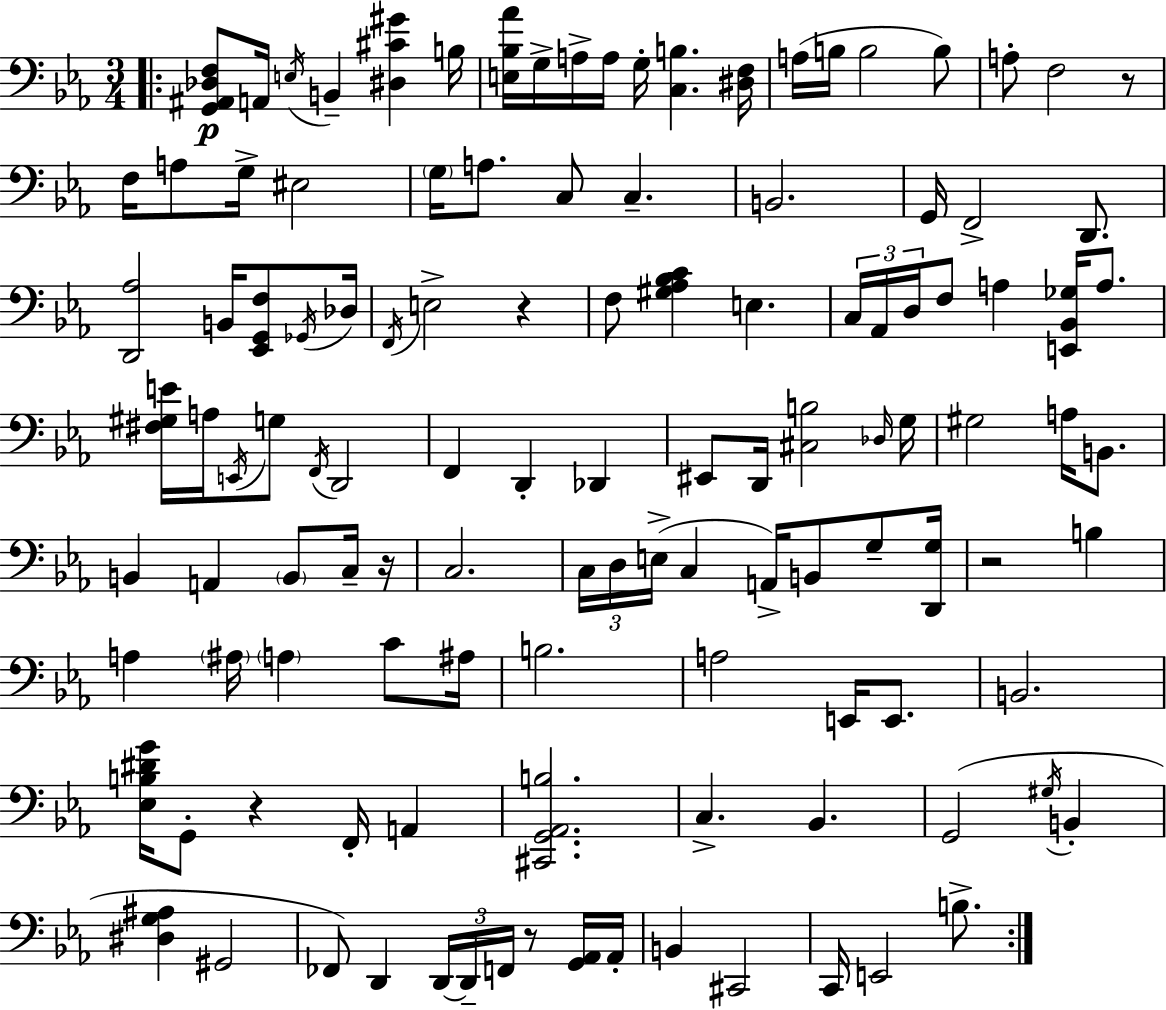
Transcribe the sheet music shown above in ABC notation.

X:1
T:
M:3/4
L:1/8
K:Cm clef=bass
|: !p![G,,^A,,_D,F,] =A,,/2 {/=E,/2} !tenuto!=B,,2 [^D,^C^G]2 =B,/2 | [=E,B,A]/2 !accent!G,/2 !accent!=A,/2 =A,/2 .G,/2 [C,=B,]3 [^D,F,]/2 | (=A,/2 =B,/2 =B,4 =B,) | .=A, F,4 z |
F,/2 =A, !accent!G,/2 ^E,4 | G,/2 =A,3/2 C, !tenuto!C,3 | =B,,6 | G,,/2 !accent!F,,4 D,,3/2 |
[D,,A,]4 =B,,/2 [E,,G,,F,] {/_G,,/2} _D,/2 | {/F,,/2} !accent!=E,4 z2 | F, [^G,A,B,C]2 =E,3 | (3C,/2 A,,/2 D,/2 F, =A,2 [=E,,B,,_G,]/2 =A,3/2 |
[^F,^G,=E]/2 =A,/2 {/=E,,/2} =G, {/=F,,/2} D,,4 | F,,2 .D,,2 _D,,2 | ^E,, D,,/2 [^C,=B,]4 {_D,/2} G,/2 | ^G,4 =A,/2 =B,,3/2 |
=B,,2 =A,,2 =B,, !tenuto!C,/2 z/2 | C,6 | (3C,/2 D,/2 (!accent!=E,/2 C,2 !accent!=A,,/2) =B,, !tenuto!G, [D,,G,]/2 | z4 =B,2 |
=A,2 ^A,/2 =A,2 C ^A,/2 | =B,6 | =A,4 =E,,/2 =E,,3/2 | =B,,6 |
[E,=B,^DG]/2 .G,, z2 .F,,/2 =A,,2 | [^C,,G,,A,,=B,]6 | !accent!C,3 B,,3 | (G,,4 {/^G,/2} .=B,,2 |
[^D,G,^A,]2 ^G,,4 | _F,,) D,,2 (3D,,/2- !tenuto!D,,/2 =F,,/2 z [G,,A,,]/2 .A,,/2 | =B,,2 ^C,,4 | C,,/2 =E,,4 !accent!=B,3/2 :|